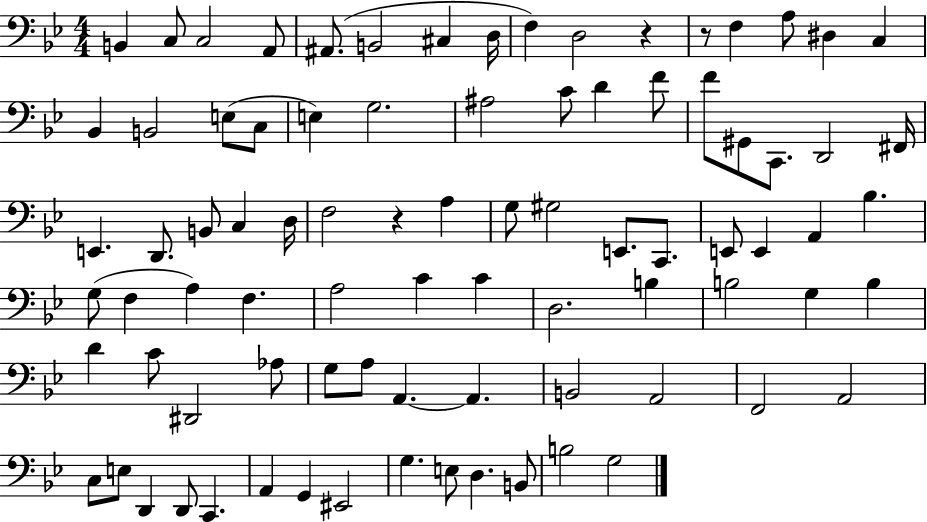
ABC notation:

X:1
T:
M:4/4
L:1/8
K:Bb clef=bass
=B,,2 C, C,4 A,, | (^A,,3/2 =B,,4 ^C,2 D,/2 | F,2) D,4 z2 | z F,2 A, ^D,2 C,2 |
B,,2 =B,,4 (=E, C, | =E,2) G,6 | ^A,4 C D2 F | F ^G,, C,,3/2 D,,4 ^F,,/2 |
=E,,3 D,,3/2 =B,, C,2 D,/2 | F,4 z2 A,2 | G, ^G,4 =E,,3/2 C,,3/2 | =E,, =E,,2 A,,2 B,3 |
(G, F,2 A,2) F,3 | A,4 C2 C2 | D,6 =B,2 | =B,4 G,2 =B,2 |
D2 C ^D,,4 _A, | G, A, A,,3- A,,3 | =B,,4 A,,4 | F,,4 A,,4 |
C, =E, D,,2 D,, C,,3 | A,,2 G,,2 ^E,,4 | G,3 =E, D,3 =B,, | =B,4 G,4 |]